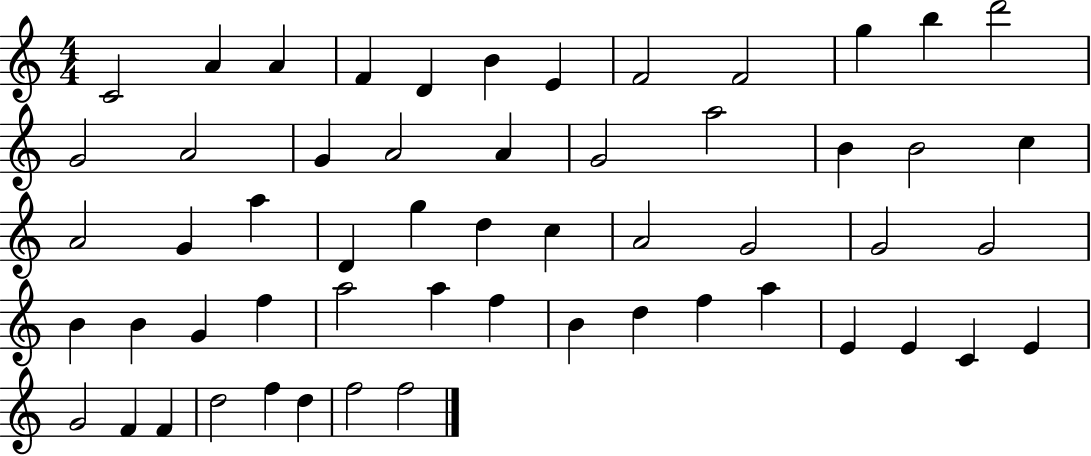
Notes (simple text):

C4/h A4/q A4/q F4/q D4/q B4/q E4/q F4/h F4/h G5/q B5/q D6/h G4/h A4/h G4/q A4/h A4/q G4/h A5/h B4/q B4/h C5/q A4/h G4/q A5/q D4/q G5/q D5/q C5/q A4/h G4/h G4/h G4/h B4/q B4/q G4/q F5/q A5/h A5/q F5/q B4/q D5/q F5/q A5/q E4/q E4/q C4/q E4/q G4/h F4/q F4/q D5/h F5/q D5/q F5/h F5/h